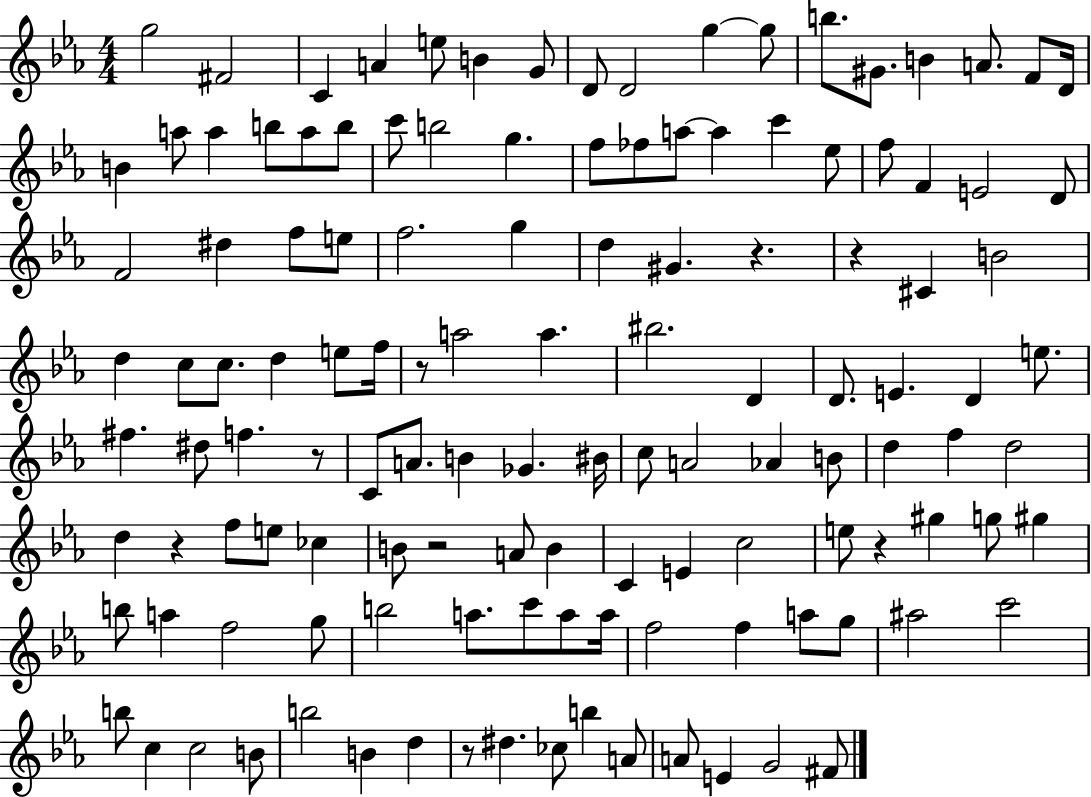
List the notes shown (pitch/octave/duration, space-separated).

G5/h F#4/h C4/q A4/q E5/e B4/q G4/e D4/e D4/h G5/q G5/e B5/e. G#4/e. B4/q A4/e. F4/e D4/s B4/q A5/e A5/q B5/e A5/e B5/e C6/e B5/h G5/q. F5/e Fb5/e A5/e A5/q C6/q Eb5/e F5/e F4/q E4/h D4/e F4/h D#5/q F5/e E5/e F5/h. G5/q D5/q G#4/q. R/q. R/q C#4/q B4/h D5/q C5/e C5/e. D5/q E5/e F5/s R/e A5/h A5/q. B#5/h. D4/q D4/e. E4/q. D4/q E5/e. F#5/q. D#5/e F5/q. R/e C4/e A4/e. B4/q Gb4/q. B#4/s C5/e A4/h Ab4/q B4/e D5/q F5/q D5/h D5/q R/q F5/e E5/e Cb5/q B4/e R/h A4/e B4/q C4/q E4/q C5/h E5/e R/q G#5/q G5/e G#5/q B5/e A5/q F5/h G5/e B5/h A5/e. C6/e A5/e A5/s F5/h F5/q A5/e G5/e A#5/h C6/h B5/e C5/q C5/h B4/e B5/h B4/q D5/q R/e D#5/q. Cb5/e B5/q A4/e A4/e E4/q G4/h F#4/e